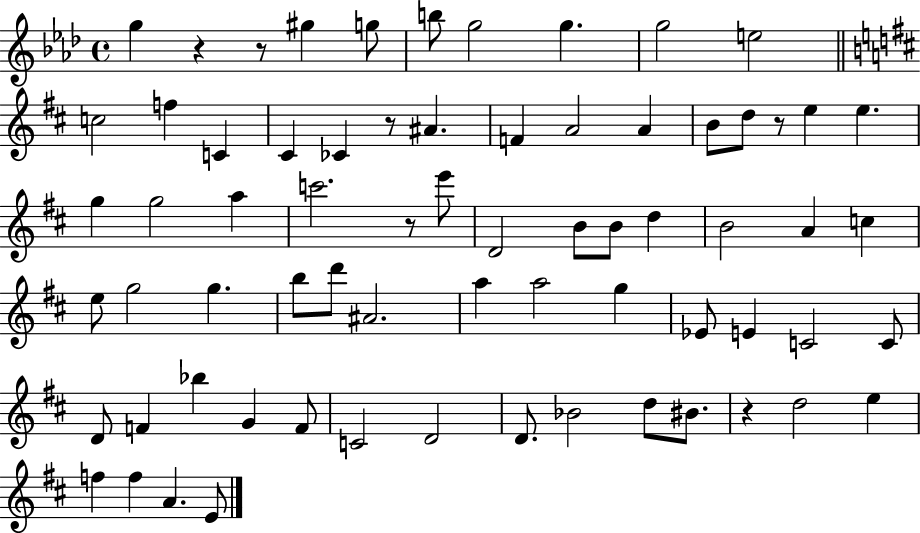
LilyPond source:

{
  \clef treble
  \time 4/4
  \defaultTimeSignature
  \key aes \major
  g''4 r4 r8 gis''4 g''8 | b''8 g''2 g''4. | g''2 e''2 | \bar "||" \break \key d \major c''2 f''4 c'4 | cis'4 ces'4 r8 ais'4. | f'4 a'2 a'4 | b'8 d''8 r8 e''4 e''4. | \break g''4 g''2 a''4 | c'''2. r8 e'''8 | d'2 b'8 b'8 d''4 | b'2 a'4 c''4 | \break e''8 g''2 g''4. | b''8 d'''8 ais'2. | a''4 a''2 g''4 | ees'8 e'4 c'2 c'8 | \break d'8 f'4 bes''4 g'4 f'8 | c'2 d'2 | d'8. bes'2 d''8 bis'8. | r4 d''2 e''4 | \break f''4 f''4 a'4. e'8 | \bar "|."
}